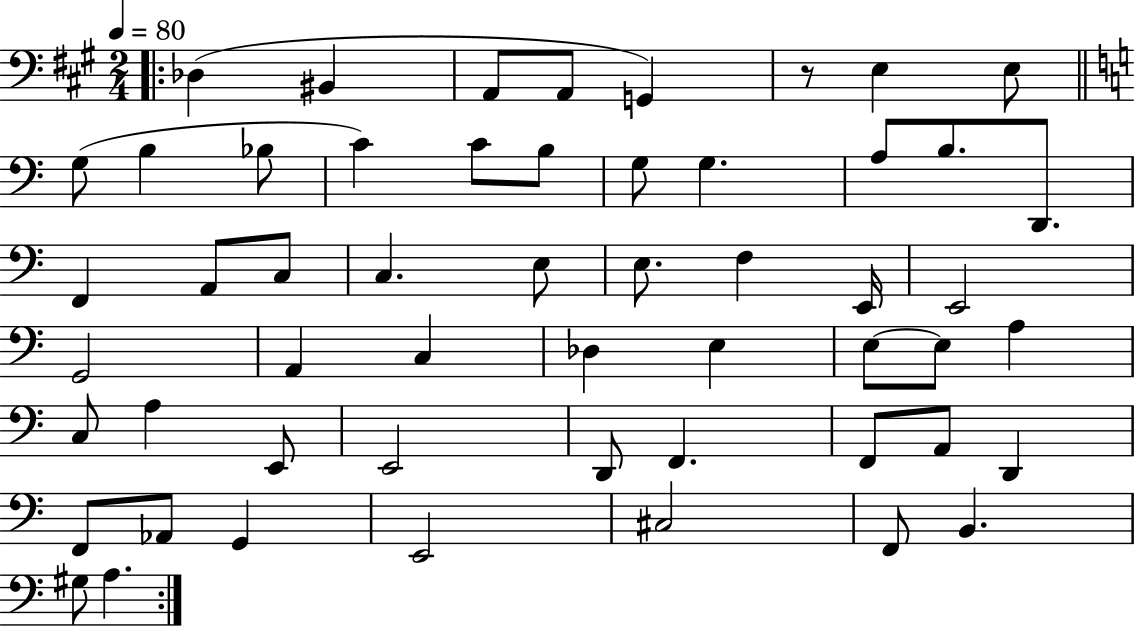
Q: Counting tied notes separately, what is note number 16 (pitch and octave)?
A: A3